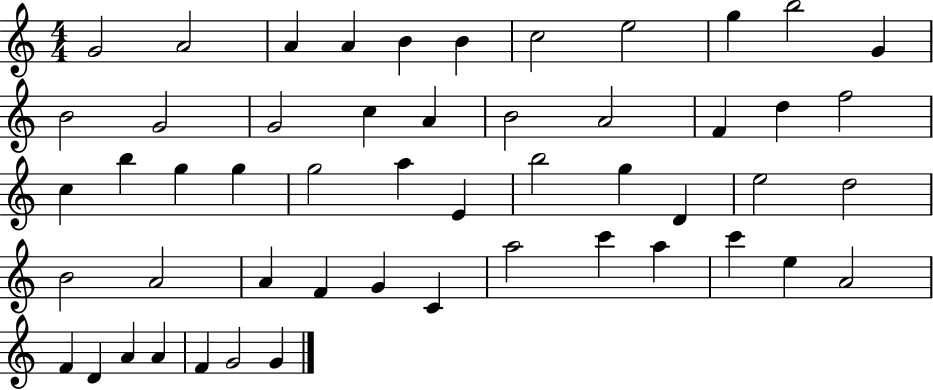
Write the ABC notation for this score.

X:1
T:
M:4/4
L:1/8
K:C
G4 A4 | A2 A2 B2 B2 | c4 e4 | g2 b4 G2 |
B4 G4 | G4 c2 A2 | B4 A4 | F2 d2 f4 |
c2 b2 g2 g2 | g4 a2 E2 | b4 g2 D2 | e4 d4 |
B4 A4 | A2 F2 G2 C2 | a4 c'2 a2 | c'2 e2 A4 |
F2 D2 A2 A2 | F2 G4 G2 |]